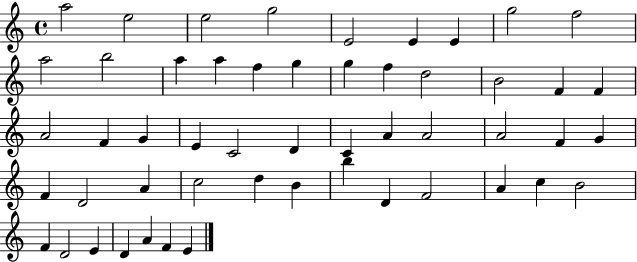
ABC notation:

X:1
T:
M:C
L:1/8
K:C
a4 e4 | e4 g4 | E4 E2 E2 | g4 f4 |
a4 b4 | a2 a2 f2 g2 | g2 f2 d4 | B4 F2 F2 |
A4 F2 G2 | E2 C4 D2 | C2 A2 A4 | A4 F2 G2 |
F2 D4 A2 | c4 d2 B2 | b2 D2 F4 | A2 c2 B4 |
F2 D4 E2 | D2 A2 F2 E2 |]